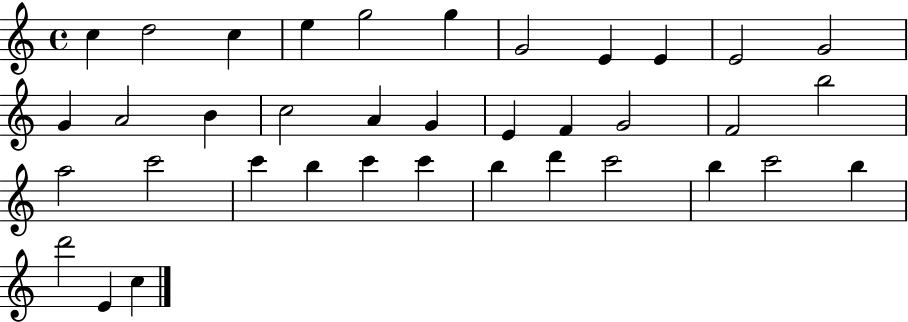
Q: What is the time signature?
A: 4/4